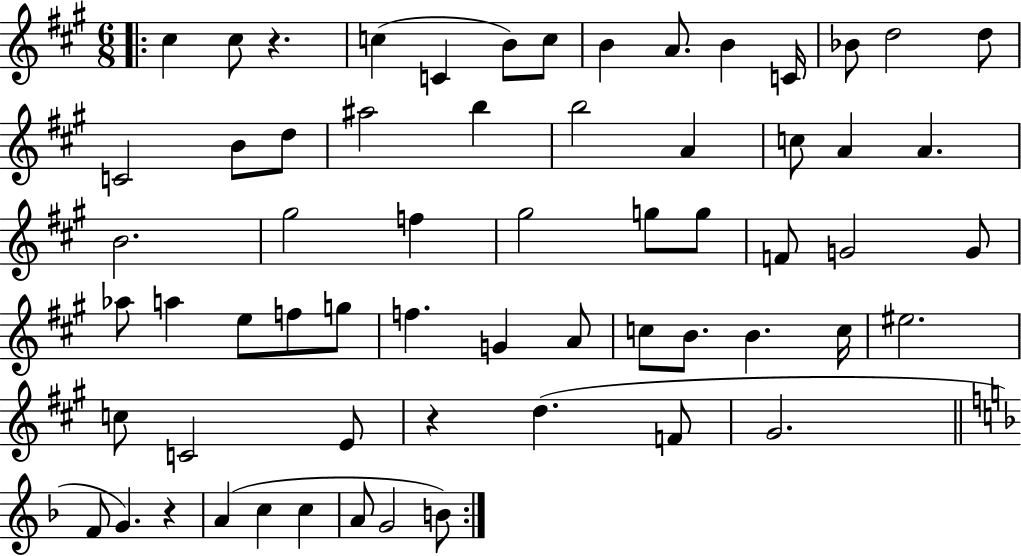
{
  \clef treble
  \numericTimeSignature
  \time 6/8
  \key a \major
  \repeat volta 2 { \bar ".|:" cis''4 cis''8 r4. | c''4( c'4 b'8) c''8 | b'4 a'8. b'4 c'16 | bes'8 d''2 d''8 | \break c'2 b'8 d''8 | ais''2 b''4 | b''2 a'4 | c''8 a'4 a'4. | \break b'2. | gis''2 f''4 | gis''2 g''8 g''8 | f'8 g'2 g'8 | \break aes''8 a''4 e''8 f''8 g''8 | f''4. g'4 a'8 | c''8 b'8. b'4. c''16 | eis''2. | \break c''8 c'2 e'8 | r4 d''4.( f'8 | gis'2. | \bar "||" \break \key f \major f'8 g'4.) r4 | a'4( c''4 c''4 | a'8 g'2 b'8) | }
}